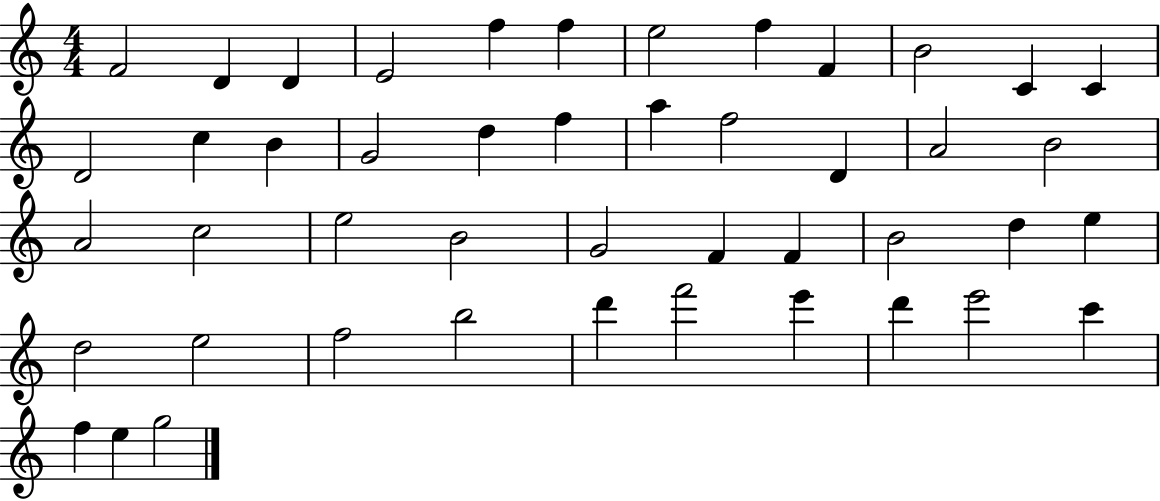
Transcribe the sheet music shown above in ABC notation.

X:1
T:
M:4/4
L:1/8
K:C
F4 D2 D2 | E4 f2 f2 | e4 f2 F2 | B4 C2 C2 |
D4 c2 B2 | G4 d2 f2 | a2 f4 D2 | A4 B4 |
A4 c4 | e4 B4 | G4 F2 F2 | B4 d2 e2 |
d4 e4 | f4 b4 | d'2 f'4 e'2 | d'2 e'4 c'2 |
f2 e2 g4 |]